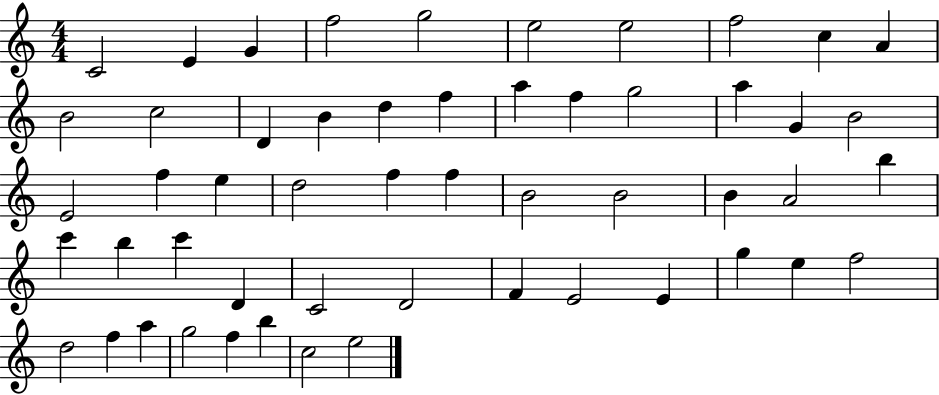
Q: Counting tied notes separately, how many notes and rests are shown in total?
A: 53